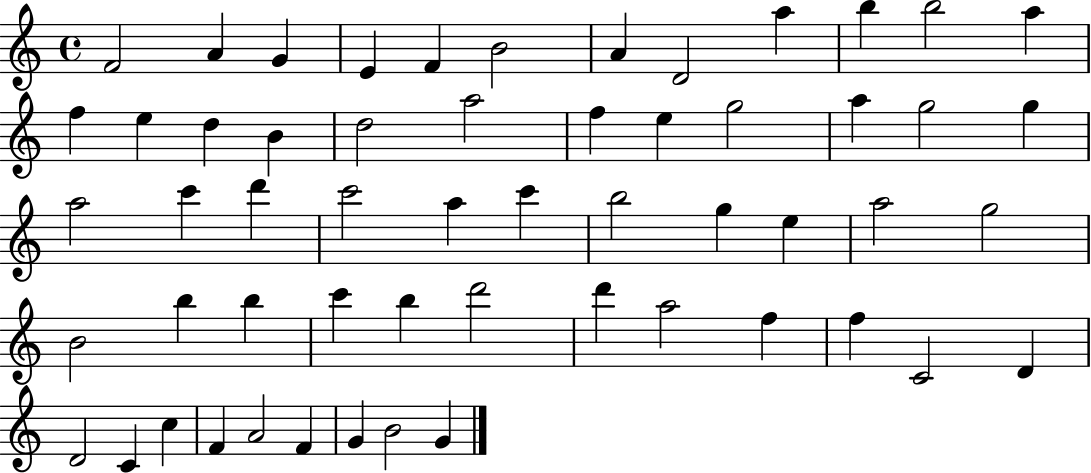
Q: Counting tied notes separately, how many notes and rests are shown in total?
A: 56